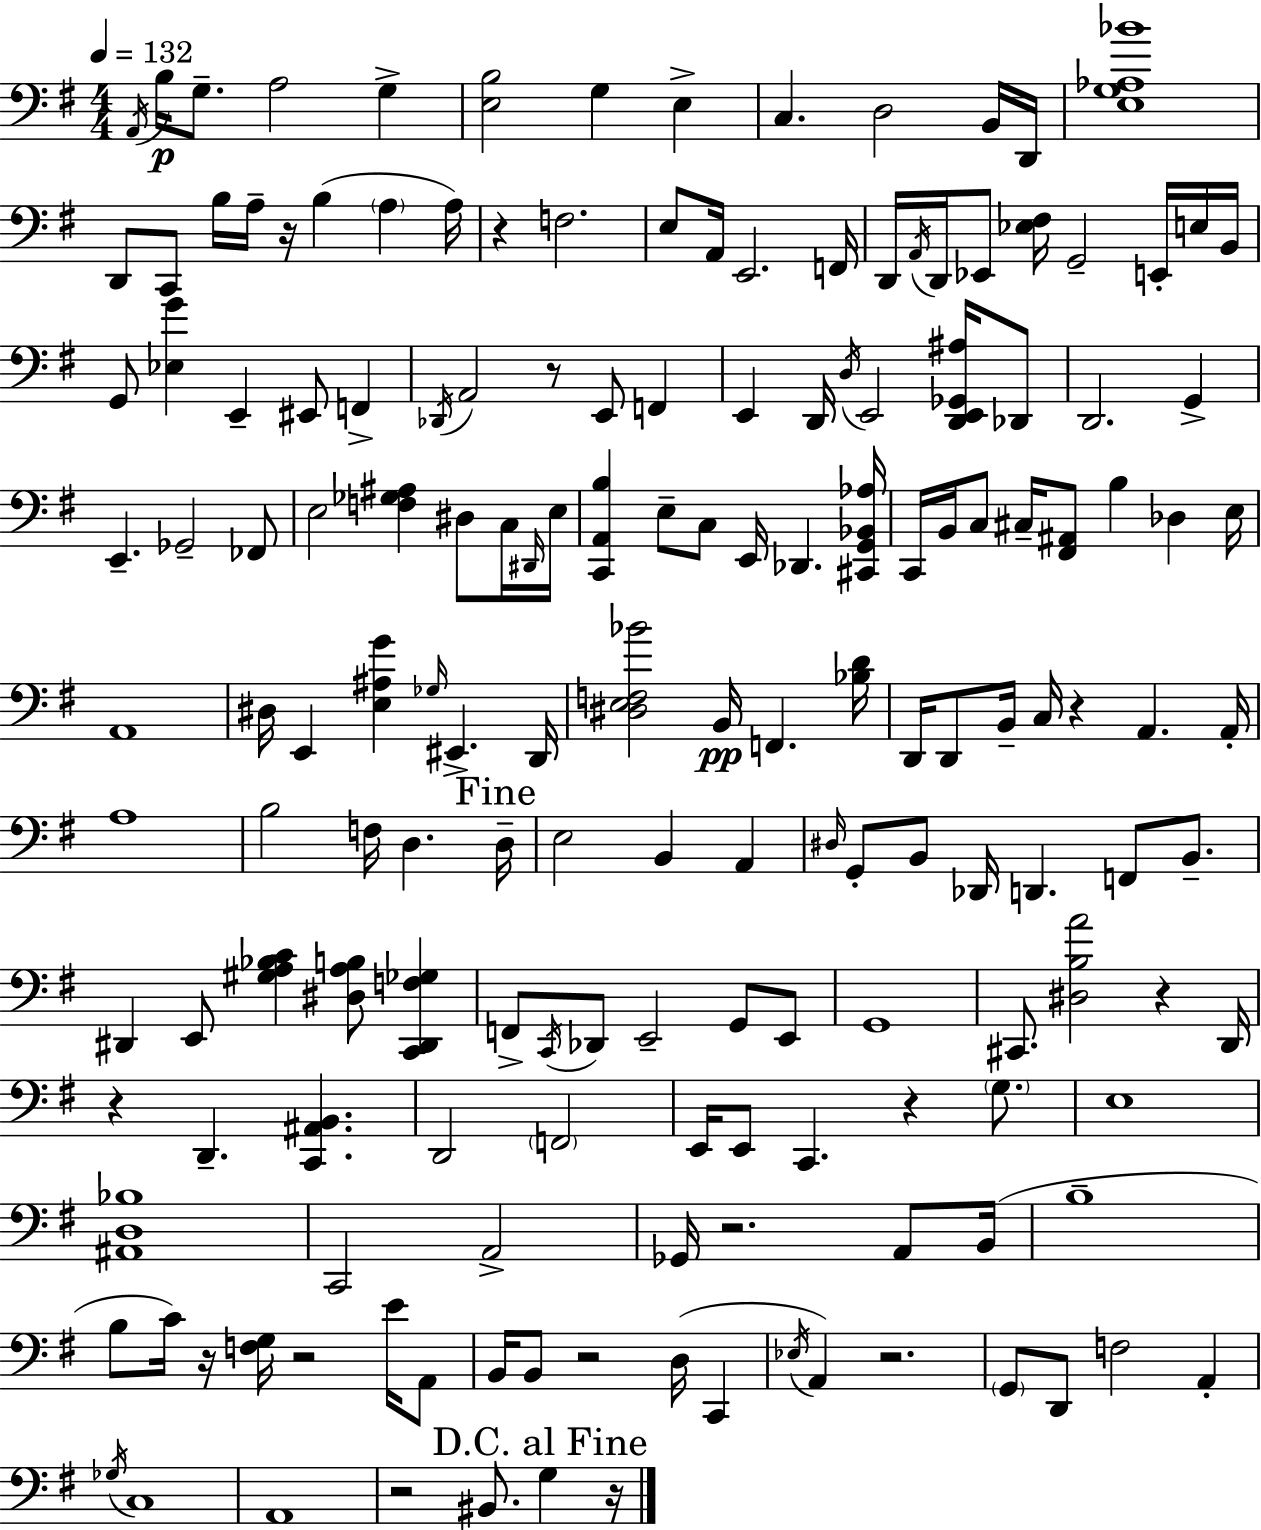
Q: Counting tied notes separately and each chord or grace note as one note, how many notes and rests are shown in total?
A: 171